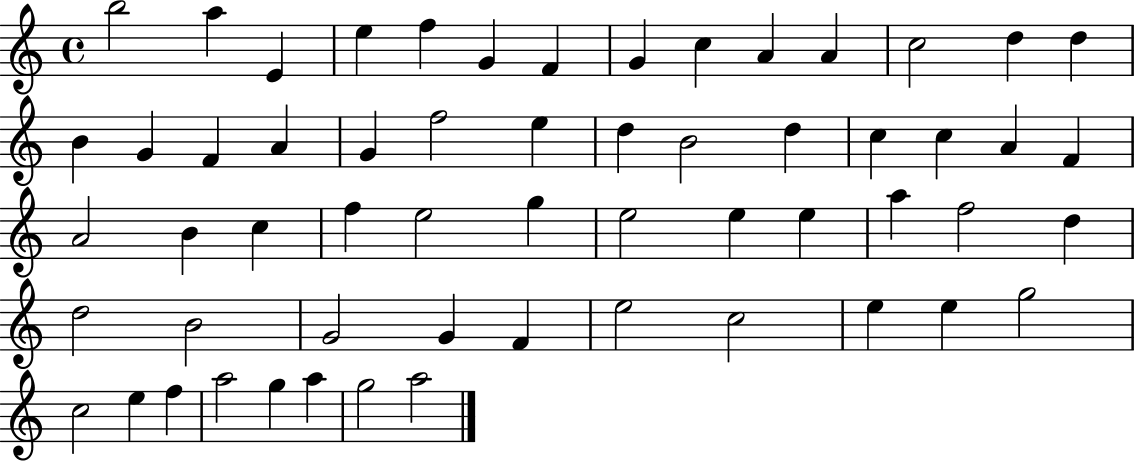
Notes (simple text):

B5/h A5/q E4/q E5/q F5/q G4/q F4/q G4/q C5/q A4/q A4/q C5/h D5/q D5/q B4/q G4/q F4/q A4/q G4/q F5/h E5/q D5/q B4/h D5/q C5/q C5/q A4/q F4/q A4/h B4/q C5/q F5/q E5/h G5/q E5/h E5/q E5/q A5/q F5/h D5/q D5/h B4/h G4/h G4/q F4/q E5/h C5/h E5/q E5/q G5/h C5/h E5/q F5/q A5/h G5/q A5/q G5/h A5/h